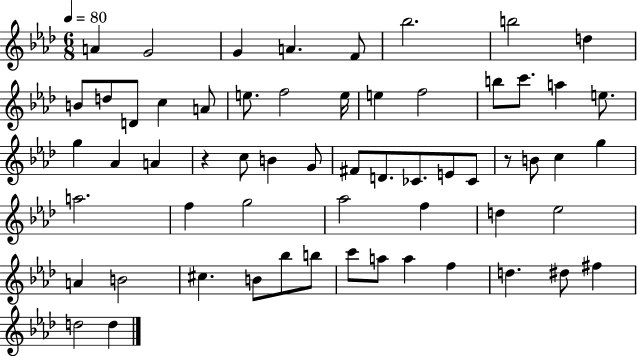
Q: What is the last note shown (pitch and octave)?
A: D5